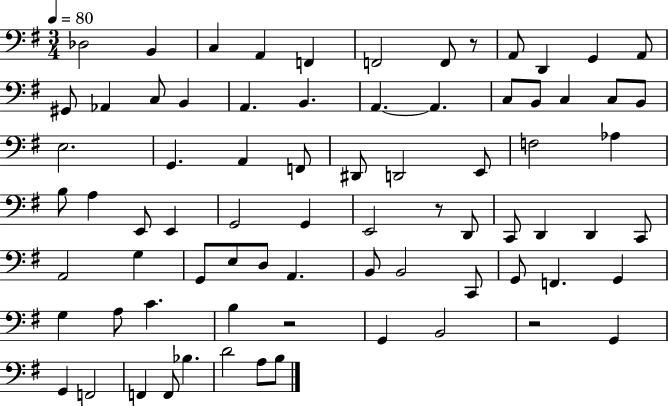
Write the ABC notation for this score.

X:1
T:
M:3/4
L:1/8
Q:1/4=80
K:G clef=bass
_D,4 B,,2 | C,2 A,,2 =F,,2 | =F,,4 =F,, z | A,, D,,2 G,,2 A,, |
^G,, _A,,2 C, B,,2 | A,,3 B,,3 | A,,3- A,,3 | C, B,, C,2 C, B,, |
E,6 | G,,3 A,,2 =F,, | ^D,, =D,,4 E,, | =F,4 _A,2 |
B, A,2 E,, E,,2 | G,,4 G,,2 | E,,4 z D,, | C,, D,,2 D,,2 C,, |
A,,4 G,2 | G,, E, D, A,,3 | B,, B,,4 C,, | G,, =F,,3 G,,2 |
G,2 A, C3 | B,2 z4 | G,,2 B,,4 | z4 G,,2 |
G,,2 =F,,4 | =F,,2 =F,, _B,3 | D4 A, B, |]